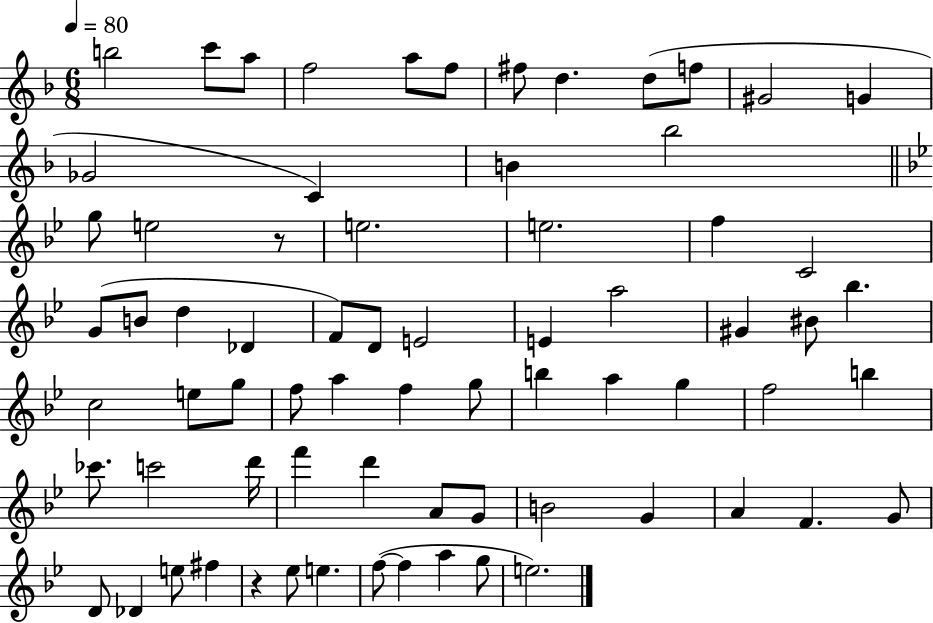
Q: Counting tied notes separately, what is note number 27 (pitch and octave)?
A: F4